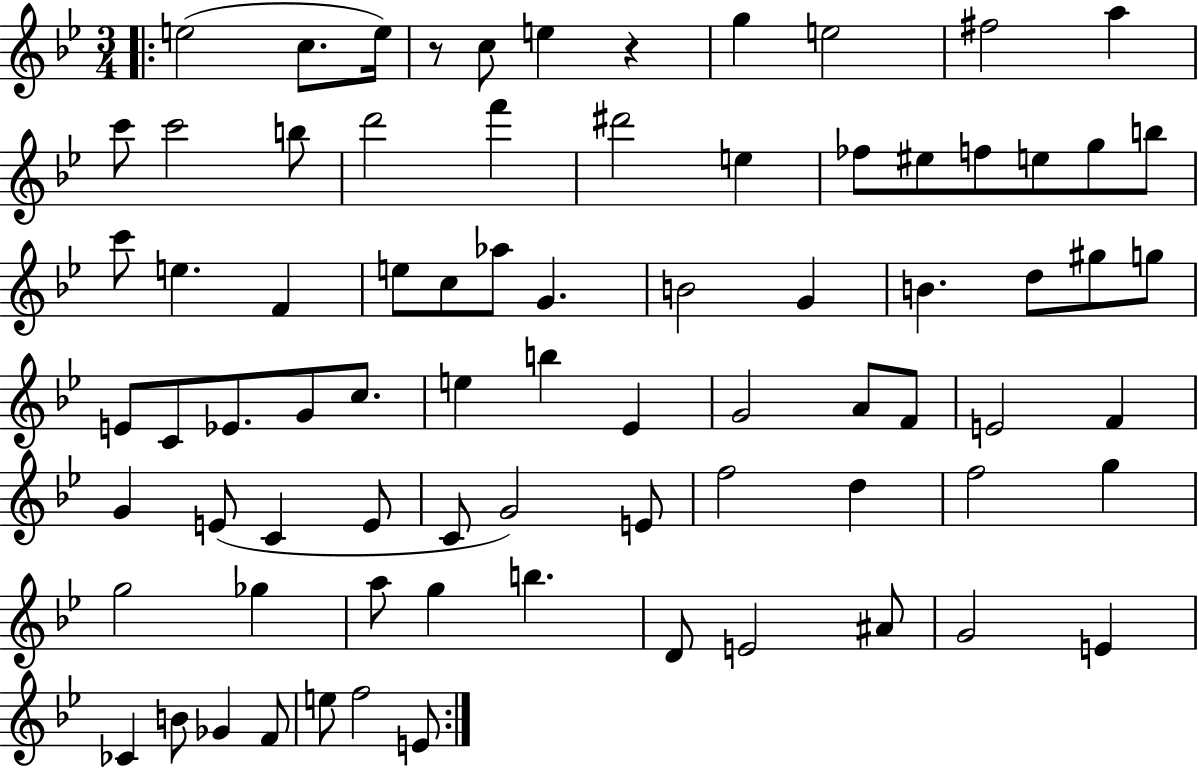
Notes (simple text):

E5/h C5/e. E5/s R/e C5/e E5/q R/q G5/q E5/h F#5/h A5/q C6/e C6/h B5/e D6/h F6/q D#6/h E5/q Fb5/e E#5/e F5/e E5/e G5/e B5/e C6/e E5/q. F4/q E5/e C5/e Ab5/e G4/q. B4/h G4/q B4/q. D5/e G#5/e G5/e E4/e C4/e Eb4/e. G4/e C5/e. E5/q B5/q Eb4/q G4/h A4/e F4/e E4/h F4/q G4/q E4/e C4/q E4/e C4/e G4/h E4/e F5/h D5/q F5/h G5/q G5/h Gb5/q A5/e G5/q B5/q. D4/e E4/h A#4/e G4/h E4/q Cb4/q B4/e Gb4/q F4/e E5/e F5/h E4/e